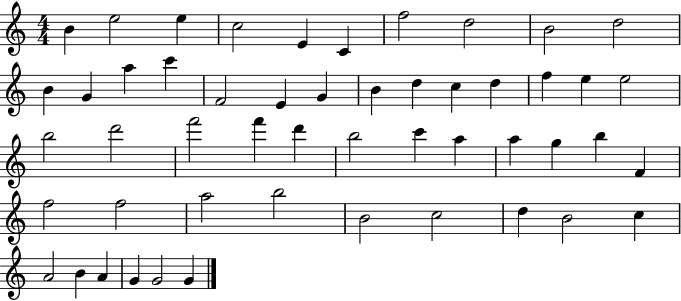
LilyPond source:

{
  \clef treble
  \numericTimeSignature
  \time 4/4
  \key c \major
  b'4 e''2 e''4 | c''2 e'4 c'4 | f''2 d''2 | b'2 d''2 | \break b'4 g'4 a''4 c'''4 | f'2 e'4 g'4 | b'4 d''4 c''4 d''4 | f''4 e''4 e''2 | \break b''2 d'''2 | f'''2 f'''4 d'''4 | b''2 c'''4 a''4 | a''4 g''4 b''4 f'4 | \break f''2 f''2 | a''2 b''2 | b'2 c''2 | d''4 b'2 c''4 | \break a'2 b'4 a'4 | g'4 g'2 g'4 | \bar "|."
}